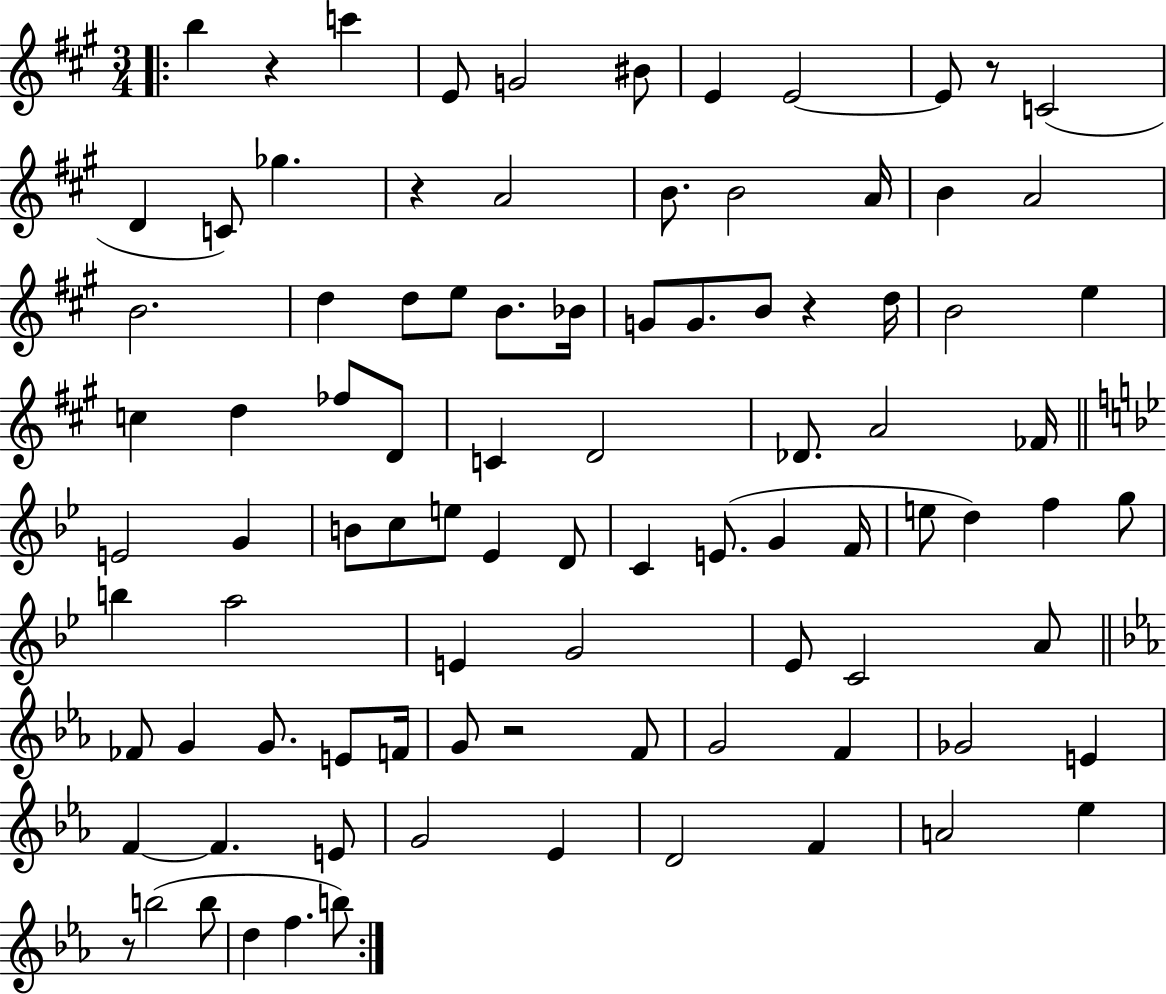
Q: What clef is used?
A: treble